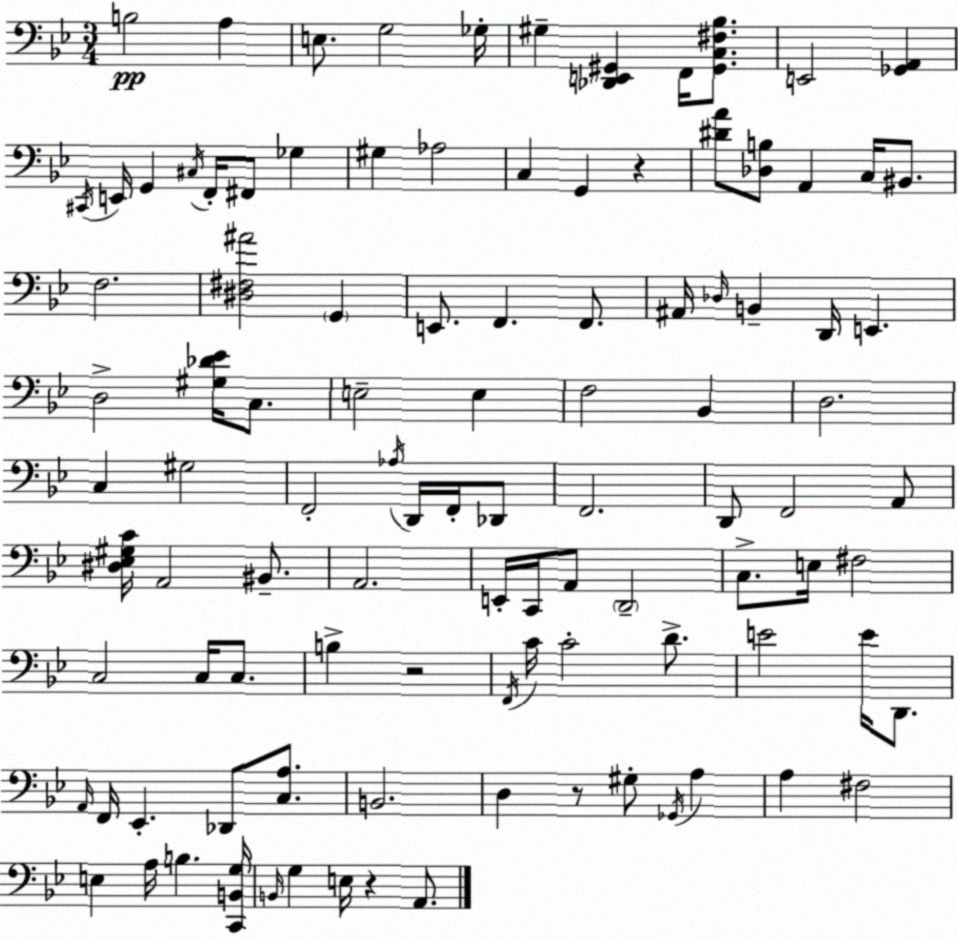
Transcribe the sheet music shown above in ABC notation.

X:1
T:
M:3/4
L:1/8
K:Bb clef=bass
!pp!=B,4 A,2 | =E,3/2 G,4 ._G,/2 | !tenuto!^G,2 [_D,,=E,,^G,,]2 F,,/2 [^G,,C,^F,B,]3/2 | =E,,4 [_G,,A,,]2 |
{/^C,,/2} =E,,/2 G,,2 {/^C,/2} .F,,/2 ^F,, _G,2 | ^G,2 _A,4 | C,2 G,,2 z2 | [^DA] [_D,=B,] A,,2 C,/2 ^B,,3/2 |
F,6 | [^D,^F,^A]4 G,,2 | =E,,3/2 F,,3 F,,3/2 | ^A,,/2 {_D,/2} !tenuto!=B,,2 =D,,/2 =E,,3 |
!accent!D,4 [^G,_DE]/2 C,3/2 | !tenuto!=E,4 =E,2 | F,4 B,,2 | D,6 |
C,2 ^G,4 | .F,,4 {/_A,/2} D,,/2 .F,,/2 _D,, | F,,6 | D,, F,,4 A,, |
[^D,E,^G,C]/2 A,,4 !tenuto!^B,,3/2 | A,,6 | .=E,,/2 C,,/2 A,, !tenuto!D,,4 | !accent!C,3/2 =E,/2 ^F,4 |
C,4 C,/2 C,3/2 | !accent!=B,2 z4 | {/F,,/2} C/2 .C4 !accent!D3/2 | =E4 =E/2 D,,3/2 |
{A,,/2} F,,/2 .E,,3 _D,, [C,A,]3/2 | =B,,6 | D,2 z .^G, {/_G,,/2} A,2 | A,2 ^F,4 |
=E,2 A,/2 =B,3 [C,,=B,,G,]/2 | {=B,,/2} G,2 =E,/2 z2 A,,3/2 |]